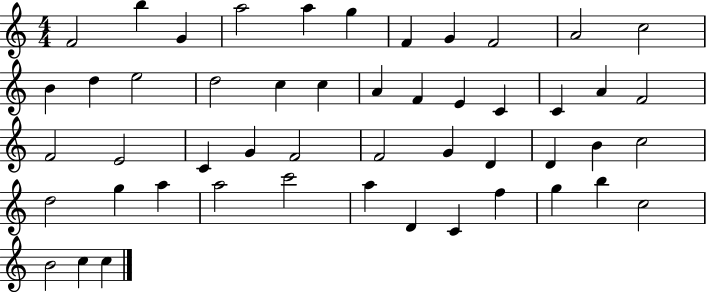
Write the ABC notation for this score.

X:1
T:
M:4/4
L:1/8
K:C
F4 b2 G2 | a4 a2 g2 | F2 G2 F4 | A4 c4 |
B2 d2 e4 | d4 c2 c2 | A2 F2 E2 C2 | C2 A2 F4 |
F4 E4 | C2 G2 F4 | F4 G2 D2 | D2 B2 c4 |
d4 g2 a2 | a4 c'4 | a2 D2 C2 f2 | g2 b2 c4 |
B4 c2 c2 |]